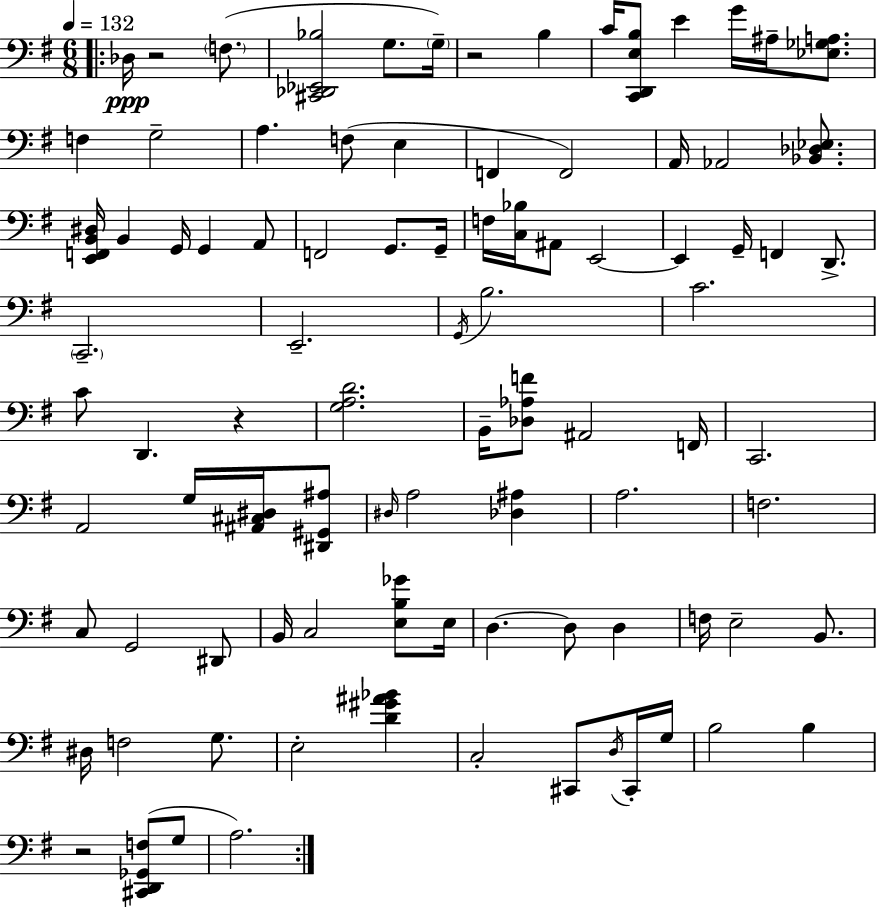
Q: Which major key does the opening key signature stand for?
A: G major